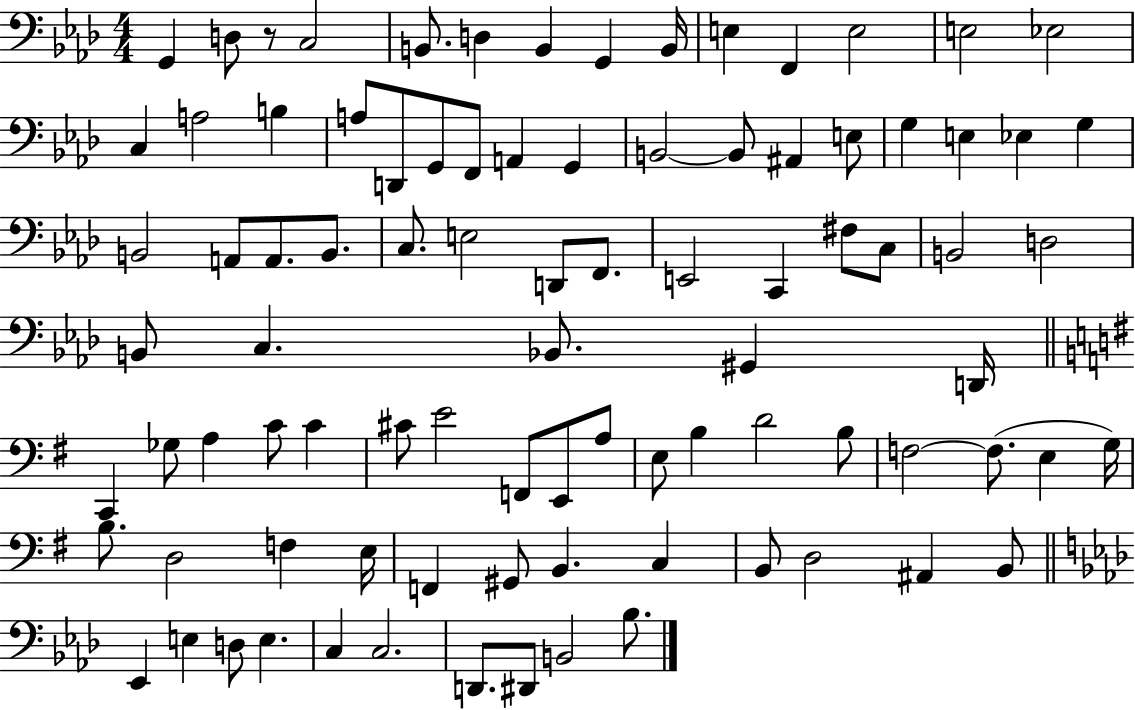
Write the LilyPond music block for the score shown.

{
  \clef bass
  \numericTimeSignature
  \time 4/4
  \key aes \major
  g,4 d8 r8 c2 | b,8. d4 b,4 g,4 b,16 | e4 f,4 e2 | e2 ees2 | \break c4 a2 b4 | a8 d,8 g,8 f,8 a,4 g,4 | b,2~ b,8 ais,4 e8 | g4 e4 ees4 g4 | \break b,2 a,8 a,8. b,8. | c8. e2 d,8 f,8. | e,2 c,4 fis8 c8 | b,2 d2 | \break b,8 c4. bes,8. gis,4 d,16 | \bar "||" \break \key e \minor c,4 ges8 a4 c'8 c'4 | cis'8 e'2 f,8 e,8 a8 | e8 b4 d'2 b8 | f2~ f8.( e4 g16) | \break b8. d2 f4 e16 | f,4 gis,8 b,4. c4 | b,8 d2 ais,4 b,8 | \bar "||" \break \key f \minor ees,4 e4 d8 e4. | c4 c2. | d,8. dis,8 b,2 bes8. | \bar "|."
}